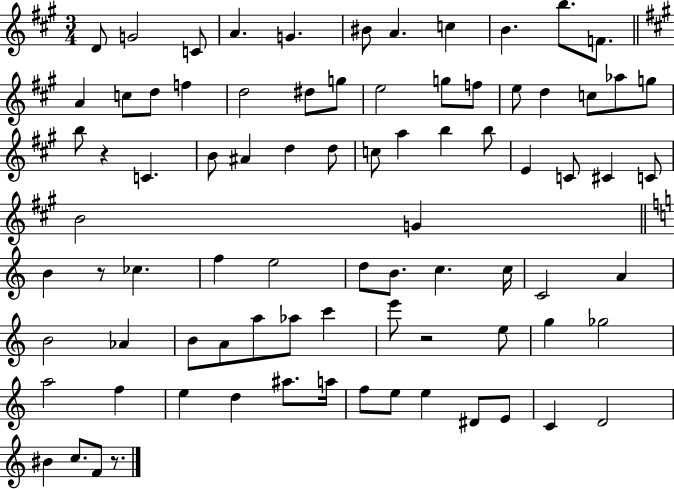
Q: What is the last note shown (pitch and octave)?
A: F4